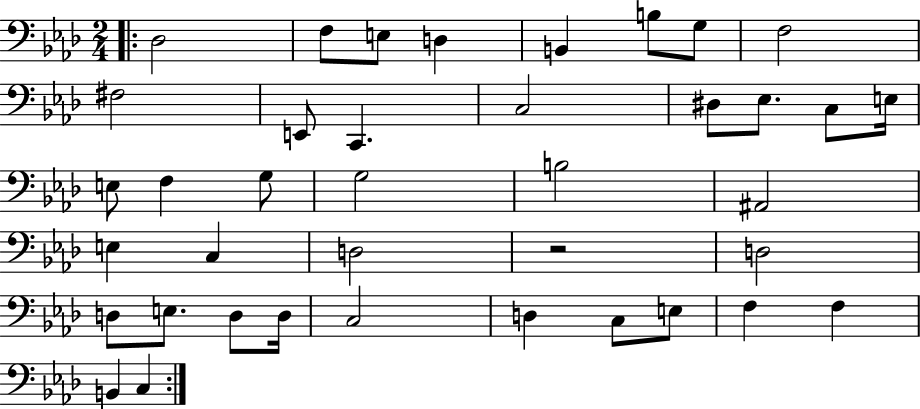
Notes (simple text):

Db3/h F3/e E3/e D3/q B2/q B3/e G3/e F3/h F#3/h E2/e C2/q. C3/h D#3/e Eb3/e. C3/e E3/s E3/e F3/q G3/e G3/h B3/h A#2/h E3/q C3/q D3/h R/h D3/h D3/e E3/e. D3/e D3/s C3/h D3/q C3/e E3/e F3/q F3/q B2/q C3/q